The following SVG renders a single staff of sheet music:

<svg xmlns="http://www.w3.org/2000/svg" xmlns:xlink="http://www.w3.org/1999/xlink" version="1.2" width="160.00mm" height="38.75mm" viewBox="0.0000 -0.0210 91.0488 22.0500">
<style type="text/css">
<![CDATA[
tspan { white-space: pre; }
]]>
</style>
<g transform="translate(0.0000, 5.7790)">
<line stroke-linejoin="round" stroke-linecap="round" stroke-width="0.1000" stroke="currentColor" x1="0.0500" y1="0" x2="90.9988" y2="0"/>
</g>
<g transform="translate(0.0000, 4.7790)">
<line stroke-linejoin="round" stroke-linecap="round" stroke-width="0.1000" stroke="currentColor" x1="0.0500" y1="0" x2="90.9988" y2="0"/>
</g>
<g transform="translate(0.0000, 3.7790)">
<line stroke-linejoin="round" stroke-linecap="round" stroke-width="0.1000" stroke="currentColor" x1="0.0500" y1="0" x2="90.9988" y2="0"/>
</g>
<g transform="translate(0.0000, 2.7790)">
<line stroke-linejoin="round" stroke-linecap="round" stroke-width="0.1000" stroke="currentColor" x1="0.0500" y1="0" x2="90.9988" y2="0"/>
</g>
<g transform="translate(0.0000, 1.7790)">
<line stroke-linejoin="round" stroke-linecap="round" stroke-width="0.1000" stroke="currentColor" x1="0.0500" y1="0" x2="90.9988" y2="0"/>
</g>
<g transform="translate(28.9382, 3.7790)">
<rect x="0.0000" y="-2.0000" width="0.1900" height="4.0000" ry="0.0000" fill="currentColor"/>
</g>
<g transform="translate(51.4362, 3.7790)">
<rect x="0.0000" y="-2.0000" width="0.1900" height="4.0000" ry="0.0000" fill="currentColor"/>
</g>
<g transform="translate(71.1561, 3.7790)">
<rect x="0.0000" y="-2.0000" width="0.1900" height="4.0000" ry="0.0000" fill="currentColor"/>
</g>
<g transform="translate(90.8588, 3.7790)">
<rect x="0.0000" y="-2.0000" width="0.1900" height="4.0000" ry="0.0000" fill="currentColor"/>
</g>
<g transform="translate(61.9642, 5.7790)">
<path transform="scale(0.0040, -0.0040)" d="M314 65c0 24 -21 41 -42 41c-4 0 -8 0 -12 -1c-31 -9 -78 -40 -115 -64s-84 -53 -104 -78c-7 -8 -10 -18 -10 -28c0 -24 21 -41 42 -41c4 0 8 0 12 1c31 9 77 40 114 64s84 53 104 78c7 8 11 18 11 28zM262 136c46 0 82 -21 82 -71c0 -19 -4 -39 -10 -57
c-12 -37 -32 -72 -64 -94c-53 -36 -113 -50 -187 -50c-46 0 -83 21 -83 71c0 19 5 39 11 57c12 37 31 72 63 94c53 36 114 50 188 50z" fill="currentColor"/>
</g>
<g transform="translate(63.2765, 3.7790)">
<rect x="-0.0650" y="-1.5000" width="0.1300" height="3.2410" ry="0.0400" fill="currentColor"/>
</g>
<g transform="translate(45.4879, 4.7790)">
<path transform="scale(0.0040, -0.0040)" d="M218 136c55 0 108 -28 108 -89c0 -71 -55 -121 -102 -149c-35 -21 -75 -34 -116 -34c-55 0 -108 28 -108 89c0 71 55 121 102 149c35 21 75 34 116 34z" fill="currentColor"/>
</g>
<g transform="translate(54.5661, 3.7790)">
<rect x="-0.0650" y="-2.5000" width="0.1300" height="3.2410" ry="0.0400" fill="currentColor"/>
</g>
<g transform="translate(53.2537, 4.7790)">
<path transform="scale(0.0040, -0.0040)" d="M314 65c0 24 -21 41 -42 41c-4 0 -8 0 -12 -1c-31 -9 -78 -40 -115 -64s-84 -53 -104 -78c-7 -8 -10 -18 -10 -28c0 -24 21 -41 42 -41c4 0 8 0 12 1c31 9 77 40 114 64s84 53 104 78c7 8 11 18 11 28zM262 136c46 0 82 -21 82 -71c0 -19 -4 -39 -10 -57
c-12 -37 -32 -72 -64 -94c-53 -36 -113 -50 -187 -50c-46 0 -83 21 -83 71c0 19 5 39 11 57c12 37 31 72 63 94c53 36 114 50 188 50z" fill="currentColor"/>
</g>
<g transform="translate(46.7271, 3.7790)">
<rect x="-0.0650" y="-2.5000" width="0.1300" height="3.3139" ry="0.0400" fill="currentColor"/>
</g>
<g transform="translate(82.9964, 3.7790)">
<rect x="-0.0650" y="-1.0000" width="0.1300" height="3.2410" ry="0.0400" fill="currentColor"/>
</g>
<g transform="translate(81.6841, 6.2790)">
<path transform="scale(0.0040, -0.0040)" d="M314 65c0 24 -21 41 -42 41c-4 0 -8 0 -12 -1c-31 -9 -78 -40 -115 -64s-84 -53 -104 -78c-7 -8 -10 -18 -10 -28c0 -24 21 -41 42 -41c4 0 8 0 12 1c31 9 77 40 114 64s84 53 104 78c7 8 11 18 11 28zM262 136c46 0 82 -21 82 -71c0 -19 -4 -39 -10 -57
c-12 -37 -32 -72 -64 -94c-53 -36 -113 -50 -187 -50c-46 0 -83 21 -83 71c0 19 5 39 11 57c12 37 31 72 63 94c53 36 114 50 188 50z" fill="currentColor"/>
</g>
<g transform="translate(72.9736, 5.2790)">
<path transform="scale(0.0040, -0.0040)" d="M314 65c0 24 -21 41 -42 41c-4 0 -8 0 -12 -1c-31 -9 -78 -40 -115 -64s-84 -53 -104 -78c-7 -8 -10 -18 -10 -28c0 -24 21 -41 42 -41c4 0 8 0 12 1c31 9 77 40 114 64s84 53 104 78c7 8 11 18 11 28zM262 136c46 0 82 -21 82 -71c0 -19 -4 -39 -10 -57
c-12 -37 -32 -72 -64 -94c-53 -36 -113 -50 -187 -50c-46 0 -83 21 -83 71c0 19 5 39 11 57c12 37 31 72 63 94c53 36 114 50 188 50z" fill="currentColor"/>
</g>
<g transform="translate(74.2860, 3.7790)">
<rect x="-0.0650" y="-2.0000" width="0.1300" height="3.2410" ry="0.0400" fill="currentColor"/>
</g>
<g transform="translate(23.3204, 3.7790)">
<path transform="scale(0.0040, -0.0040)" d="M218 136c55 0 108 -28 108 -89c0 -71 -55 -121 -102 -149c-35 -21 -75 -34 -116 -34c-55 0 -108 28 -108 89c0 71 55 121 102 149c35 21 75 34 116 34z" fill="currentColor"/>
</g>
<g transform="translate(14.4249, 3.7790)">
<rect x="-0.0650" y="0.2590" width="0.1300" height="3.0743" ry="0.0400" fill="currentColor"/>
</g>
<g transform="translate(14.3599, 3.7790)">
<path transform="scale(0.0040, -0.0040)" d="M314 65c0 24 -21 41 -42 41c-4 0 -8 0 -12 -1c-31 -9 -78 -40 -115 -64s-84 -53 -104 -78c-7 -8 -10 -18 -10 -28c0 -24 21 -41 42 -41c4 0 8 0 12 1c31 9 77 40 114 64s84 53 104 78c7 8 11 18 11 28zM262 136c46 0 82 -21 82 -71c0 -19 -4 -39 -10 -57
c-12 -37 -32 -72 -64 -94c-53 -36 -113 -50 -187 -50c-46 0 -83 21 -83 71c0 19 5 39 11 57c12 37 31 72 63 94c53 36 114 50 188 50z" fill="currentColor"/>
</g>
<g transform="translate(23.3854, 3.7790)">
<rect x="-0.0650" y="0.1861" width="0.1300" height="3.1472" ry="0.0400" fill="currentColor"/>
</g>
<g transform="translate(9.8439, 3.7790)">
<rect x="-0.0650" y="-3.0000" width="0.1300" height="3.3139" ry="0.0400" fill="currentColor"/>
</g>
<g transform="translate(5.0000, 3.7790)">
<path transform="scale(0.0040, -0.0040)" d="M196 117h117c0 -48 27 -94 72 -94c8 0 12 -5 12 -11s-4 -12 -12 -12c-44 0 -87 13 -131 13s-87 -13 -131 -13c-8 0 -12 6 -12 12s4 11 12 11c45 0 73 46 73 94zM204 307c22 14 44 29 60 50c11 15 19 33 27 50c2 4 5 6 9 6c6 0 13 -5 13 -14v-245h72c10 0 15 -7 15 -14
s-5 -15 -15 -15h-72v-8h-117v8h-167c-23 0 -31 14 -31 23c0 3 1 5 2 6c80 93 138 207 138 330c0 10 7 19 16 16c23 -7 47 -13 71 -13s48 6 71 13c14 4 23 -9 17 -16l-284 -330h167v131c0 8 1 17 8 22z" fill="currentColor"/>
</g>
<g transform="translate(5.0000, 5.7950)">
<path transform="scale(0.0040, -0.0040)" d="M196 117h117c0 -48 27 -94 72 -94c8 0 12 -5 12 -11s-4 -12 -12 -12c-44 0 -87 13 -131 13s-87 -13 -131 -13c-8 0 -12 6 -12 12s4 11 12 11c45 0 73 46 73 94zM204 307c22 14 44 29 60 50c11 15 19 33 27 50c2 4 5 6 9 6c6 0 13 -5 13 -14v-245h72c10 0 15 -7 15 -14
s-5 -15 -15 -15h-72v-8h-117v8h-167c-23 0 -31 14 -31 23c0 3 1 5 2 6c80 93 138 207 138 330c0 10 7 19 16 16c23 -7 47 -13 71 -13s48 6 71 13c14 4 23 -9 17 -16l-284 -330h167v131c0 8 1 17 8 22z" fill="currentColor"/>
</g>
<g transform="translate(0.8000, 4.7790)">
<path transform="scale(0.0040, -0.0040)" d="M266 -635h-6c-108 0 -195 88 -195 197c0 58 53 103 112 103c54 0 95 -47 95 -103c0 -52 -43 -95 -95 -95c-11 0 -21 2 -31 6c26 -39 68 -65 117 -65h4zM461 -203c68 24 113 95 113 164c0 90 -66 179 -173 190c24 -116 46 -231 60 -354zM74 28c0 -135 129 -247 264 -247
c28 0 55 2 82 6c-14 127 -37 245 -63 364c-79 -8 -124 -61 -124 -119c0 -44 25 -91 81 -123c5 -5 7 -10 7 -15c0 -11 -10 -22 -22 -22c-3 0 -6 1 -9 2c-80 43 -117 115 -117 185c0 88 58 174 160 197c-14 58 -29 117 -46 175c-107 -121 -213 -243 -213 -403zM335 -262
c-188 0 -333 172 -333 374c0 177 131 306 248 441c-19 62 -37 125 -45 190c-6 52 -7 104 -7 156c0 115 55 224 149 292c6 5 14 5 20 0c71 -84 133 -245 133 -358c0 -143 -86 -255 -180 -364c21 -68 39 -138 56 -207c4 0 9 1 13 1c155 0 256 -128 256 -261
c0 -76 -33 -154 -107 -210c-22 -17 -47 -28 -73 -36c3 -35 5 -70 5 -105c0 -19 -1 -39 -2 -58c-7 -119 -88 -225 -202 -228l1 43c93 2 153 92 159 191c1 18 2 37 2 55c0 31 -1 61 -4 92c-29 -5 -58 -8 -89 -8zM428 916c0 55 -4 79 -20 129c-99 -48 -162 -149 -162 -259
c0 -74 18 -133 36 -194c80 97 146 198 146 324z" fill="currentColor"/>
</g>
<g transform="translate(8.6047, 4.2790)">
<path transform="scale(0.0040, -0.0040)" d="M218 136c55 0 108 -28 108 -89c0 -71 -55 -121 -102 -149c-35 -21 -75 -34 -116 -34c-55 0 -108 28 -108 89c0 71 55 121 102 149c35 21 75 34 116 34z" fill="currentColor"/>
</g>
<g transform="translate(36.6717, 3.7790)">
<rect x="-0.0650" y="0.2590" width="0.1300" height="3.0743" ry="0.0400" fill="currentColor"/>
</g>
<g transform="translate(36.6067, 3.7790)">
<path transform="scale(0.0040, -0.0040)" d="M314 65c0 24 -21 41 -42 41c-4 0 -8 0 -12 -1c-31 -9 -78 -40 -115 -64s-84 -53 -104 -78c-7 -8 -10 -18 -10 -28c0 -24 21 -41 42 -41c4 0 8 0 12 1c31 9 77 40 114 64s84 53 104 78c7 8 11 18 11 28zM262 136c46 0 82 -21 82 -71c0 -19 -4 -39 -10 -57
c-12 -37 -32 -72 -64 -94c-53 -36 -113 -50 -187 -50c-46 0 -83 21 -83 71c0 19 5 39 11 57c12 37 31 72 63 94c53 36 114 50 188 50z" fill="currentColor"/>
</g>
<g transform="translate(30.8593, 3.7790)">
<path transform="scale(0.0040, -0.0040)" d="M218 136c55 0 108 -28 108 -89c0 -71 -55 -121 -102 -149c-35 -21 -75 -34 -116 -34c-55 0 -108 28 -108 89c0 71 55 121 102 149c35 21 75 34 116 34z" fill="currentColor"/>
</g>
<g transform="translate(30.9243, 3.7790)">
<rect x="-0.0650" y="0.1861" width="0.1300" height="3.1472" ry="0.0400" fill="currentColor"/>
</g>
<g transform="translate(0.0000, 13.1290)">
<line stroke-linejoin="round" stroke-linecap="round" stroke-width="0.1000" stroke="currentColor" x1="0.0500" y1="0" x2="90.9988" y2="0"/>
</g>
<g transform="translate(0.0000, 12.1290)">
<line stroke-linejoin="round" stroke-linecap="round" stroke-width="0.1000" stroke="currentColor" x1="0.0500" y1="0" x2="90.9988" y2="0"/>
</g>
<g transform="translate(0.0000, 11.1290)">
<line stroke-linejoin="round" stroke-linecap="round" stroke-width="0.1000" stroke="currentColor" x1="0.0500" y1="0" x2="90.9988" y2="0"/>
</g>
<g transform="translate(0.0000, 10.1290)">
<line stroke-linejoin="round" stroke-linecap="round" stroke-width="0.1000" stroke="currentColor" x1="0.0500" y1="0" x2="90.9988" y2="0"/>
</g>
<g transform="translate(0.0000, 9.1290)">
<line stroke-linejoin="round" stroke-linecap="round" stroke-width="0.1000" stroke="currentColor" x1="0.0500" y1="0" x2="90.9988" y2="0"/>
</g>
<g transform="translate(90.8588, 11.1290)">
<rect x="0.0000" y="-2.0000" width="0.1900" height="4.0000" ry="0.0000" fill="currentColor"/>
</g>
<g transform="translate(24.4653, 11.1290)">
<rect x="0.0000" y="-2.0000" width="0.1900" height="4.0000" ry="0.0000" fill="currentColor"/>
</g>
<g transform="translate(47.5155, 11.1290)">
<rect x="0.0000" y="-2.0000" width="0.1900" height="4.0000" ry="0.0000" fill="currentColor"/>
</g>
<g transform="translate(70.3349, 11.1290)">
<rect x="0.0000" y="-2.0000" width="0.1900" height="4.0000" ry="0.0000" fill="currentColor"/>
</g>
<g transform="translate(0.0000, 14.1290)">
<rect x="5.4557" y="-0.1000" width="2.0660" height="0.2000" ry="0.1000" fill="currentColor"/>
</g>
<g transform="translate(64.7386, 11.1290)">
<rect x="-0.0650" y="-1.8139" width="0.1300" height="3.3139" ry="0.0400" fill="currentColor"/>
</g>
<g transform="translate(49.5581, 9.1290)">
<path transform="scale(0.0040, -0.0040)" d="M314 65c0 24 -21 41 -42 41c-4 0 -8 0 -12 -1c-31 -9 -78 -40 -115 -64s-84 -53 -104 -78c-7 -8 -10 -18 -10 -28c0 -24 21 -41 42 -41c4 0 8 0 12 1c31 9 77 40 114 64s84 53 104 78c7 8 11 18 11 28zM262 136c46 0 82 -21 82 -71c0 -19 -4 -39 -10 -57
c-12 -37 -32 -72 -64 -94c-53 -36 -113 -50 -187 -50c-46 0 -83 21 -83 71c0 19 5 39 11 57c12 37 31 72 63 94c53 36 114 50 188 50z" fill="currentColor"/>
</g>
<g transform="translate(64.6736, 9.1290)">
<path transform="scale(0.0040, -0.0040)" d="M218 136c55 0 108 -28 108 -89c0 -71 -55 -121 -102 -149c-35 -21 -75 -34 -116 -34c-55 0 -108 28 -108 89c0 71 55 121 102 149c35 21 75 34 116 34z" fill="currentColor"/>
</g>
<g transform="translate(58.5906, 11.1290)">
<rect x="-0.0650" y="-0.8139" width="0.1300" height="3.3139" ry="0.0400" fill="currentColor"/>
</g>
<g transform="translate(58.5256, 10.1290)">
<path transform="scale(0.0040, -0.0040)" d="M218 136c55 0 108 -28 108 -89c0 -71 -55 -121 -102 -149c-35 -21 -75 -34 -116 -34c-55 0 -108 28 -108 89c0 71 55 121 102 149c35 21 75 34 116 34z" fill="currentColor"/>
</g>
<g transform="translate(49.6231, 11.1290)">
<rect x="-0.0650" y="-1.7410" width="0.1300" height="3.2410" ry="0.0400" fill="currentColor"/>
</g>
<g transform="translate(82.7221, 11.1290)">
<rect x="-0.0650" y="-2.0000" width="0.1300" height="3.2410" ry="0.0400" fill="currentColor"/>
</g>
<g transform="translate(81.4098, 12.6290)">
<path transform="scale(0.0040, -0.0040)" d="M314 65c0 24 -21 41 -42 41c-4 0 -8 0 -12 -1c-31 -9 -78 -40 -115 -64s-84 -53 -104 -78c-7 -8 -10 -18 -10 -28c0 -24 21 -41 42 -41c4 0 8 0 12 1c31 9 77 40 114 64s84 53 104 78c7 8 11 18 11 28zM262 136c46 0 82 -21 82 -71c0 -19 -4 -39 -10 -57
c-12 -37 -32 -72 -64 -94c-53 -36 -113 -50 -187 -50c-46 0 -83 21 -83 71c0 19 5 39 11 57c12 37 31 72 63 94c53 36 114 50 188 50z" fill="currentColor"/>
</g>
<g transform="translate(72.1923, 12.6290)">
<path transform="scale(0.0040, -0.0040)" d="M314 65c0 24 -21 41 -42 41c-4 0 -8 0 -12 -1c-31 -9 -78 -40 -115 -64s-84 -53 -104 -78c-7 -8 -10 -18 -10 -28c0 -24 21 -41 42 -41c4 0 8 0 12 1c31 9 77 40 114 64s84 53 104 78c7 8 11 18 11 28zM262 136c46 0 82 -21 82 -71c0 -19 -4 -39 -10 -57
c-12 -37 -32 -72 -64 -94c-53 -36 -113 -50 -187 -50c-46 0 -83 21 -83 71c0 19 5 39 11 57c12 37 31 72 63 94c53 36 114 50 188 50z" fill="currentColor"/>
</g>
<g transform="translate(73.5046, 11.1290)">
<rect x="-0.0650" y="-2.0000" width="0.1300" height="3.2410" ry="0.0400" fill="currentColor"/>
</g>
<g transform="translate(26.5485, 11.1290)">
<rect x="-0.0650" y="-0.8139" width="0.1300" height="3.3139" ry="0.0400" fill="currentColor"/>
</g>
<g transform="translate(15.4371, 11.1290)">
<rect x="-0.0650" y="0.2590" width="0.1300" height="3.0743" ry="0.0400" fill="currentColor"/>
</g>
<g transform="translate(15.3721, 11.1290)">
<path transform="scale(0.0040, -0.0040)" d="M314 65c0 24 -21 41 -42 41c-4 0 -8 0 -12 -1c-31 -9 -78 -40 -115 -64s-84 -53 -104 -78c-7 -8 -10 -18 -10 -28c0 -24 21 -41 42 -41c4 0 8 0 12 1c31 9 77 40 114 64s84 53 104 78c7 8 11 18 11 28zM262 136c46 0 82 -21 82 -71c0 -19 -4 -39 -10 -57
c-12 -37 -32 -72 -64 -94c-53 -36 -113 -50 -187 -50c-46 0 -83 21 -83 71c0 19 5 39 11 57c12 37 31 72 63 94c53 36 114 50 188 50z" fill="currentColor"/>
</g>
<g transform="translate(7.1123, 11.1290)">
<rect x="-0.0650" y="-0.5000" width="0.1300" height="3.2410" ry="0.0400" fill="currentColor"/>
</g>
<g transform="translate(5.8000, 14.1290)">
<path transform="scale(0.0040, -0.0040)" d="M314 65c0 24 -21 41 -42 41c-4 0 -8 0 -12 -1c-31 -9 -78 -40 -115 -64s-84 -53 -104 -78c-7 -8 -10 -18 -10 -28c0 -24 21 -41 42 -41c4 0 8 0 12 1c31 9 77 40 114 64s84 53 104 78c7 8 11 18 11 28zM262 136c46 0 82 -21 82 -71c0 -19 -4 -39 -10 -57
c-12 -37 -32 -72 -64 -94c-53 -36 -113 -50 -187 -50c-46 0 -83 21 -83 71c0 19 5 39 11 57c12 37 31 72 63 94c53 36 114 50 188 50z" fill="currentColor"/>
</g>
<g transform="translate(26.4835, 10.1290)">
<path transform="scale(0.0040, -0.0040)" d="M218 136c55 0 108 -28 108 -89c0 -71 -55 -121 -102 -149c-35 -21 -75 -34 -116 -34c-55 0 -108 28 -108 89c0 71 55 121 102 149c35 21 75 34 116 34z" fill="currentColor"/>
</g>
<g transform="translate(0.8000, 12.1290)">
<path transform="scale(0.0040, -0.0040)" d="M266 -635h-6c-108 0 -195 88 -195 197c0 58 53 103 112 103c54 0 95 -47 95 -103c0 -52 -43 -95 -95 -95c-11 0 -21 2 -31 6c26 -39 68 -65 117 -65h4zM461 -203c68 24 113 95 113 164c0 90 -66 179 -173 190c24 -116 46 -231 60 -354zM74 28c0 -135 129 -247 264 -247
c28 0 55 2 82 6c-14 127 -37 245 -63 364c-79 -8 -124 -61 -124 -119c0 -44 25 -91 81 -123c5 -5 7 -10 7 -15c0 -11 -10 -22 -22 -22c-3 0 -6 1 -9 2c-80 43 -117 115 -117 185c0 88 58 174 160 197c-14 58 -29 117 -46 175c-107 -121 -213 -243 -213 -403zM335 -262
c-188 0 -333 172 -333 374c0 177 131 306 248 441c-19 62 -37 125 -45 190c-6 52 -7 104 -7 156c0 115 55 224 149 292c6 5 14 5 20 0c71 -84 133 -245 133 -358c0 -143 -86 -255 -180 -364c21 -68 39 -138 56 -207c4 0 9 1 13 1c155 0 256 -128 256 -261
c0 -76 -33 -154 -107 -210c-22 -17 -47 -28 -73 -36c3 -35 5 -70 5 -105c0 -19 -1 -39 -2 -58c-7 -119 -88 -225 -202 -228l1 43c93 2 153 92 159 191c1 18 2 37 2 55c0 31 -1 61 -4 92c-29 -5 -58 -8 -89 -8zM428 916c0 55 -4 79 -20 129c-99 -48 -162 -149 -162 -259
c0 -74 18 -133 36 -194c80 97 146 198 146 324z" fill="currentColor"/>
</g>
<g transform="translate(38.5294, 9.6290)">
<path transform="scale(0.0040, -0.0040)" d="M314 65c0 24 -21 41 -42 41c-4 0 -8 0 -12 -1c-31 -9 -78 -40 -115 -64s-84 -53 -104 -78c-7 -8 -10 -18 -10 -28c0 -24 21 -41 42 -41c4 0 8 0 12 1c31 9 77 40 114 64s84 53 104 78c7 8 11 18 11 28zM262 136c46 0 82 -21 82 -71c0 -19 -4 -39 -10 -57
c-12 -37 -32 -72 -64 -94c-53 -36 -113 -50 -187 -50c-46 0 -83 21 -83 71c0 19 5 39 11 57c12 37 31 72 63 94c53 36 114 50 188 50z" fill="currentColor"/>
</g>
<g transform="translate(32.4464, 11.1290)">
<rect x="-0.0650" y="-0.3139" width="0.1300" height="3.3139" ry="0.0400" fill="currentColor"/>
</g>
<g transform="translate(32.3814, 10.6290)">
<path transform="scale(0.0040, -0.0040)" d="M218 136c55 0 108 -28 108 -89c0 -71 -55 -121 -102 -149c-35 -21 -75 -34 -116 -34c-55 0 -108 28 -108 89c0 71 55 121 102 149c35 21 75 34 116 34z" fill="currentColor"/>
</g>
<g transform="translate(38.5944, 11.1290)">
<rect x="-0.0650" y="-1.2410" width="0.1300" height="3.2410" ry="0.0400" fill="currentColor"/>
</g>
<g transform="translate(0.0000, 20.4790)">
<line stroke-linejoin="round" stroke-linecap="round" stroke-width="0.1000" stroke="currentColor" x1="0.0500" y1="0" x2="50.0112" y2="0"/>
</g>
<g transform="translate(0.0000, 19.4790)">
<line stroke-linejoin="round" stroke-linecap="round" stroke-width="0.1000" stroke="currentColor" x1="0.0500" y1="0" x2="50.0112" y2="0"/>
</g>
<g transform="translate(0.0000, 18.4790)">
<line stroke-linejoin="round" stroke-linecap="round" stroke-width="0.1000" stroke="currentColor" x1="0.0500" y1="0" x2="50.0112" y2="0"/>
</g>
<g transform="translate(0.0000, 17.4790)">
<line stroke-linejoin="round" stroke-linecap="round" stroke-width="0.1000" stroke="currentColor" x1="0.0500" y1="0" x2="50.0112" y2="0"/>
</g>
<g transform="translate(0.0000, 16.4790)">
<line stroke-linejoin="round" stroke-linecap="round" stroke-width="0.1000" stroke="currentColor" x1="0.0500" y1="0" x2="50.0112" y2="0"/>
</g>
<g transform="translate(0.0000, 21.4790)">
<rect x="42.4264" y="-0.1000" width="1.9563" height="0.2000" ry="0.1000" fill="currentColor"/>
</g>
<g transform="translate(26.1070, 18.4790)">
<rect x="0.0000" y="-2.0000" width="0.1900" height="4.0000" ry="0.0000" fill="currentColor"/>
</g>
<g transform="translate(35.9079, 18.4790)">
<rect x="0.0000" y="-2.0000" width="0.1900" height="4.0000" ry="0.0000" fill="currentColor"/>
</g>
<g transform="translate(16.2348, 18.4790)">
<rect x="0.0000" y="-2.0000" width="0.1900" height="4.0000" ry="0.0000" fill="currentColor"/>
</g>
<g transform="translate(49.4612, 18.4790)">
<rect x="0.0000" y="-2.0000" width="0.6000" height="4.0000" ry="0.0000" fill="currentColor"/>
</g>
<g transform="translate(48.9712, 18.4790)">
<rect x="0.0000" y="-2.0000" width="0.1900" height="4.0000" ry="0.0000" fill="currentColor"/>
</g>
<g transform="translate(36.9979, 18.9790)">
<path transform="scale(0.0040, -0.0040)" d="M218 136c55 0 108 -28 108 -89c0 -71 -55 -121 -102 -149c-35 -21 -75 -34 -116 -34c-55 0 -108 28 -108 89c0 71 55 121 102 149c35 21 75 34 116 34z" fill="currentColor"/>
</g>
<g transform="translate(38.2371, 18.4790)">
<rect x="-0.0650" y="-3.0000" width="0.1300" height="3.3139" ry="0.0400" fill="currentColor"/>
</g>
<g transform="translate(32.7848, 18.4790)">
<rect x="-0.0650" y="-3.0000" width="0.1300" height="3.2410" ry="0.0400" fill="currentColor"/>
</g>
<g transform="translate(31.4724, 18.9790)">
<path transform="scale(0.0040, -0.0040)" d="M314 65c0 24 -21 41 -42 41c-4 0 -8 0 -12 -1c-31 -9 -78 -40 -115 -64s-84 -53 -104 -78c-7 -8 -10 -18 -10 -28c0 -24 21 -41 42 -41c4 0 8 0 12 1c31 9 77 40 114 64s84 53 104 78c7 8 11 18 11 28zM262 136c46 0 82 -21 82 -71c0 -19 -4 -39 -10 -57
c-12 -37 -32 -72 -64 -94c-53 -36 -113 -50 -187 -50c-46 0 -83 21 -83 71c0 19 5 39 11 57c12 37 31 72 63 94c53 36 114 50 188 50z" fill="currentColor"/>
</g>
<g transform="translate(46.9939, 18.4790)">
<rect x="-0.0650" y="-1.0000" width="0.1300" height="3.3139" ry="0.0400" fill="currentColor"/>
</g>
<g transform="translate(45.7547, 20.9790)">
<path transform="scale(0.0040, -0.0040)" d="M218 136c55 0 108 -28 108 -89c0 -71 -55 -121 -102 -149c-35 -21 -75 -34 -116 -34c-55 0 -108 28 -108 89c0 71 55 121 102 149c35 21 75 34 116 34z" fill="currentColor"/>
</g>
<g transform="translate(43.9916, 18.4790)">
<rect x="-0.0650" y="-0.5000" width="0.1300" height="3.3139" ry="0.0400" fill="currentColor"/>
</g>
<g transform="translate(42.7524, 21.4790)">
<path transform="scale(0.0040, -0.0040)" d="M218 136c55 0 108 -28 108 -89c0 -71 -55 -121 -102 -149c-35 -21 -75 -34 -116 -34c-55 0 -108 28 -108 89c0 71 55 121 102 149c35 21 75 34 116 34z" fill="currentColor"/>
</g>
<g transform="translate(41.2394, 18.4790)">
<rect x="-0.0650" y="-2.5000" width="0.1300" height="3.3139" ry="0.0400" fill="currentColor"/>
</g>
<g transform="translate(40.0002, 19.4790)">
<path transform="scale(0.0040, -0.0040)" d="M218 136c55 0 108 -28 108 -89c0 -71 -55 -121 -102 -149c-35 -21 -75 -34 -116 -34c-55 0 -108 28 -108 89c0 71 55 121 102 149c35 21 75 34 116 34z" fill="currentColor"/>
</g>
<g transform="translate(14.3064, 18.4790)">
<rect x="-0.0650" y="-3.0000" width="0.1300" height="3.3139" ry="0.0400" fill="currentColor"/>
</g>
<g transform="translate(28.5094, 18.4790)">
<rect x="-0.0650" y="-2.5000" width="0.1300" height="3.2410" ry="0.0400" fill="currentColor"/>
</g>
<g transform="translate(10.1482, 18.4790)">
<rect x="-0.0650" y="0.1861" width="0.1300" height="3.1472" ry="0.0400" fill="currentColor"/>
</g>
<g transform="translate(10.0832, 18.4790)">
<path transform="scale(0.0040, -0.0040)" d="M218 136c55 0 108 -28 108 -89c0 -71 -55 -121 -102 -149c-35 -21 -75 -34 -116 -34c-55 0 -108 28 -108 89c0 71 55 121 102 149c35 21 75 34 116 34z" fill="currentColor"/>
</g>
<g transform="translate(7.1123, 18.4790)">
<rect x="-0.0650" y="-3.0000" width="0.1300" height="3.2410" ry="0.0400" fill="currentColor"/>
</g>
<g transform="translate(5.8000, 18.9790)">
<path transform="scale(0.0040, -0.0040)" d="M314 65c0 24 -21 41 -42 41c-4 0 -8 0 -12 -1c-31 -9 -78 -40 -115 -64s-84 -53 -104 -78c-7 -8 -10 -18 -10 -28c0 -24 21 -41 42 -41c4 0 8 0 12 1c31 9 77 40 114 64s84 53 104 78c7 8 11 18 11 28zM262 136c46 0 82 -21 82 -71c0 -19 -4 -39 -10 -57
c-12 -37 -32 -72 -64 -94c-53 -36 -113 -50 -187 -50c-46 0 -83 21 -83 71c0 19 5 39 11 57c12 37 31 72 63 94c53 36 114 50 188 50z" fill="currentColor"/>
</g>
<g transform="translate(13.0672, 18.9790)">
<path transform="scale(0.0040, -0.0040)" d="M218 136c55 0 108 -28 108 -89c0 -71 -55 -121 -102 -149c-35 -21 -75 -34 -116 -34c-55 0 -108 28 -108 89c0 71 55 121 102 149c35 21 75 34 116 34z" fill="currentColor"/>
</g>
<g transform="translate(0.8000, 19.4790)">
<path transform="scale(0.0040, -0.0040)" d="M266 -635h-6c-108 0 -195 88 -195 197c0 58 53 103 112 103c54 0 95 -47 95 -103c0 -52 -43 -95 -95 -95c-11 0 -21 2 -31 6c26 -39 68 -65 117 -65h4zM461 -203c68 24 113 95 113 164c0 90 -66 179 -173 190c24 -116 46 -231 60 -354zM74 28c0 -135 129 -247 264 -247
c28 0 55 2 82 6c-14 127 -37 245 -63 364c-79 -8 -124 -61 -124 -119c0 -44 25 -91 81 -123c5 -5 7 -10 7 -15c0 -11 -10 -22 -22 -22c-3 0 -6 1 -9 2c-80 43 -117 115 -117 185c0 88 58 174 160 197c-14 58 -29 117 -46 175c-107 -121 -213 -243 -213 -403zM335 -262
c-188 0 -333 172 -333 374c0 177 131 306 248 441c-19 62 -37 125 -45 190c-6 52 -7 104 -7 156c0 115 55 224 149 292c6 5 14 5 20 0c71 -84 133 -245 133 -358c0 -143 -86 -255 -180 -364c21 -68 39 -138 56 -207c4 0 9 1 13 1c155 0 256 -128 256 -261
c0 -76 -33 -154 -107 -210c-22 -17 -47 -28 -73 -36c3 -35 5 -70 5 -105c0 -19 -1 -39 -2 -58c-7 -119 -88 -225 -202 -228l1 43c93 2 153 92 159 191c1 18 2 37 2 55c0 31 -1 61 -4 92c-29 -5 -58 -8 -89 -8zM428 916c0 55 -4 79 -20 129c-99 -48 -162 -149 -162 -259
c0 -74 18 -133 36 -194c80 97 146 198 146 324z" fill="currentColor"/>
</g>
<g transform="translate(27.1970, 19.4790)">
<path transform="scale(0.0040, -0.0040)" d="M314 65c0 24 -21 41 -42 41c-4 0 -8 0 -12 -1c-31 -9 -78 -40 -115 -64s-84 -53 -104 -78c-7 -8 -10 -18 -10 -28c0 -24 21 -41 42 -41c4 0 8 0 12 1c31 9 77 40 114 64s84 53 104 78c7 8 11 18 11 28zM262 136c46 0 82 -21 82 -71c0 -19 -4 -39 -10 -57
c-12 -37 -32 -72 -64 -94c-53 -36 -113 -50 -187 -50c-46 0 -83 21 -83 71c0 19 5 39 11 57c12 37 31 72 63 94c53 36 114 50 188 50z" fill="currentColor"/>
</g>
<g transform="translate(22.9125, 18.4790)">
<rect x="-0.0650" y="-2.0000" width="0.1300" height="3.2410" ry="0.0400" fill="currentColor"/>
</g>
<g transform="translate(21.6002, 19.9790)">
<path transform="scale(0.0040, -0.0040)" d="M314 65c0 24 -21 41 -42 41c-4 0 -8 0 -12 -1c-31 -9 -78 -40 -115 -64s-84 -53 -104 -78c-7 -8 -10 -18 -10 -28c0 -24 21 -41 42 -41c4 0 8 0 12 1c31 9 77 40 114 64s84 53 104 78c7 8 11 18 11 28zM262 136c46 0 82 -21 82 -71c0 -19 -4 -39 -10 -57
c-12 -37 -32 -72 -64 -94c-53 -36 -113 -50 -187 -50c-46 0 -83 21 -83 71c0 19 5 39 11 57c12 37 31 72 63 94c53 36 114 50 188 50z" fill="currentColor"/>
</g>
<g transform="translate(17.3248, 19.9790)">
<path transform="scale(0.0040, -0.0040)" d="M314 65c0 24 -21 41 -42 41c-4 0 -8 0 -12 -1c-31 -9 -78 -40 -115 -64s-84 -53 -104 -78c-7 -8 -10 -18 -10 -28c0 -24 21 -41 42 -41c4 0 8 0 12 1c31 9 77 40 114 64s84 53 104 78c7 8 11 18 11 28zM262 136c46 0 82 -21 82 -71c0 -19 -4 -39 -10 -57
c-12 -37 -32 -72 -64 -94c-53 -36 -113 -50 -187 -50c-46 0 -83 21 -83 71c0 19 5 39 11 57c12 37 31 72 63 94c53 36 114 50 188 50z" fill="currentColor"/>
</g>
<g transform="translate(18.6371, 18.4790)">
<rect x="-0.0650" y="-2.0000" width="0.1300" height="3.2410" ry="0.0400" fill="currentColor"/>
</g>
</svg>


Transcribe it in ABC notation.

X:1
T:
M:4/4
L:1/8
K:C
A2 B4 B2 | B2 B4 G2 | G4 E4 | F4 D4 |
C4 B4 | d2 c2 e4 | f4 d2 f2 | F4 F4 |
A4 B2 A2 | F4 F4 | G4 A4 | A2 G2 C2 D2 |]